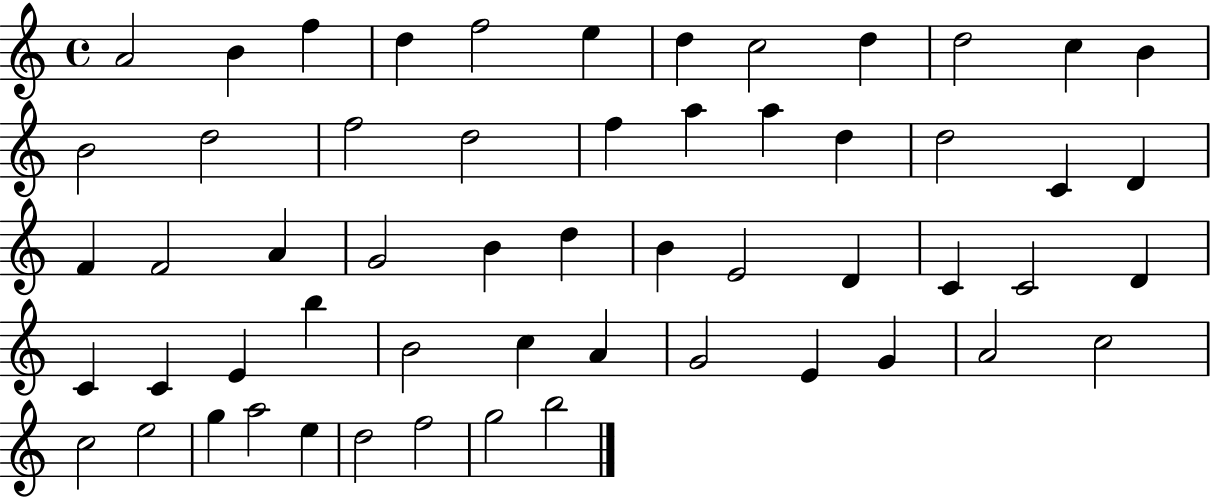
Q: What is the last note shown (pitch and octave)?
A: B5